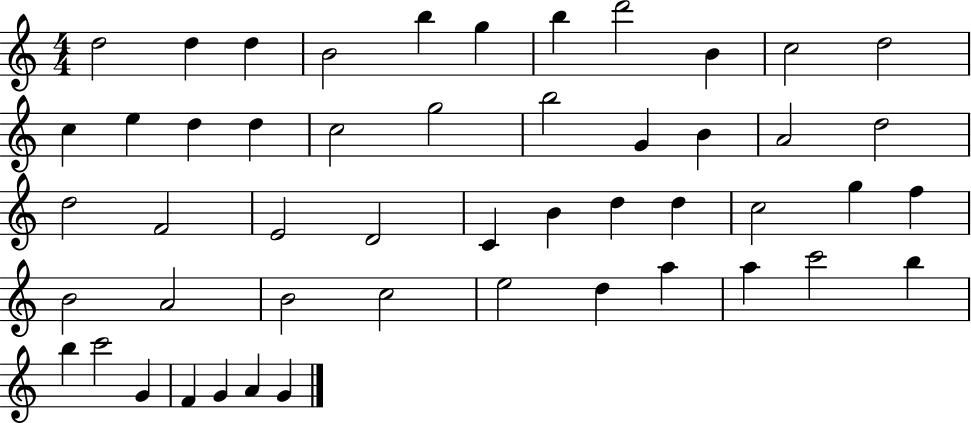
X:1
T:
M:4/4
L:1/8
K:C
d4 d2 d2 | B4 b2 g2 | b2 d'4 B2 | c4 d4 |
c2 e2 d2 d2 | c4 g4 | b4 G2 B2 | A4 d4 |
d4 F4 | E4 D4 | C2 B2 d2 d2 | c4 g2 f2 |
B4 A4 | B4 c4 | e4 d2 a2 | a2 c'4 b2 |
b2 c'4 G2 | F2 G2 A2 G2 |]